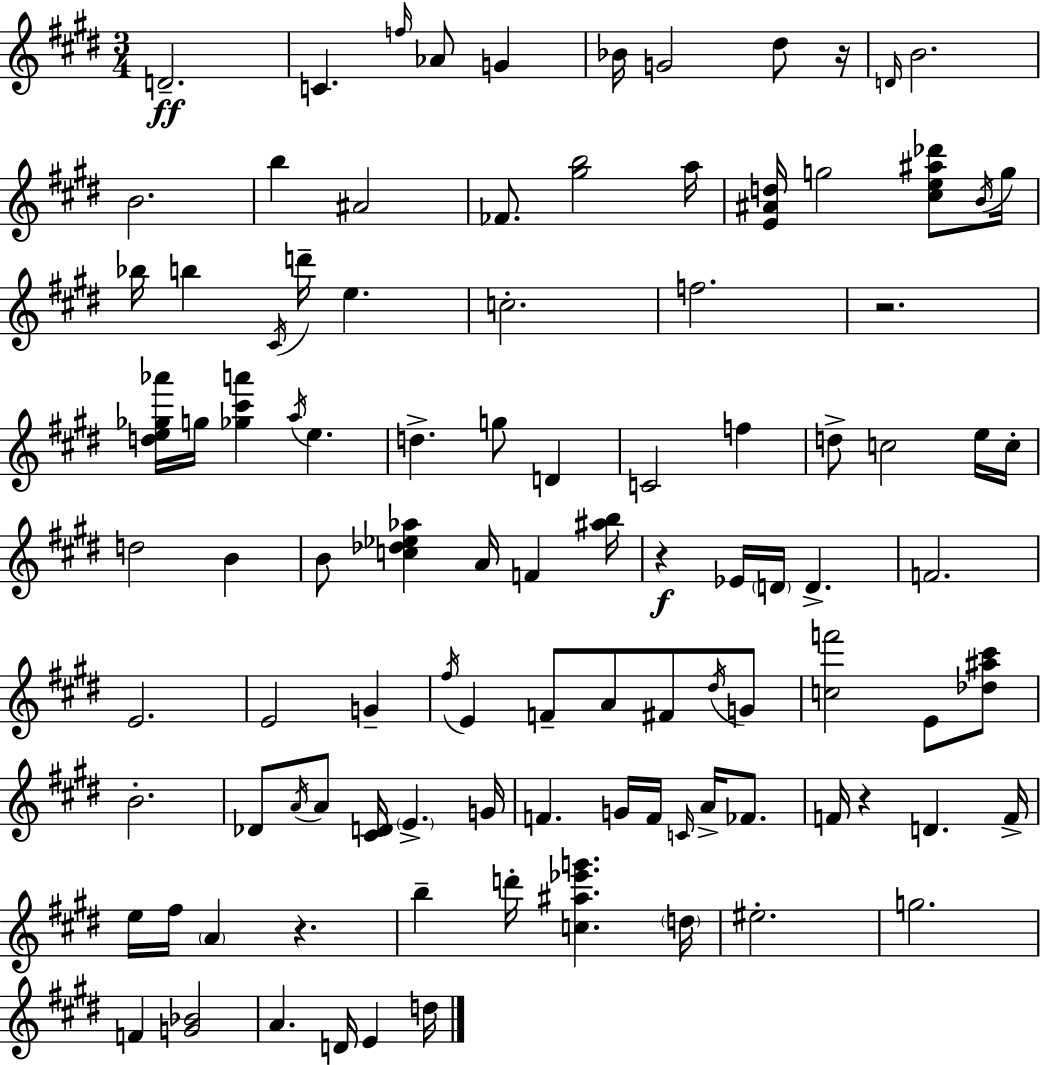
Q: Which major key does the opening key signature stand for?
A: E major